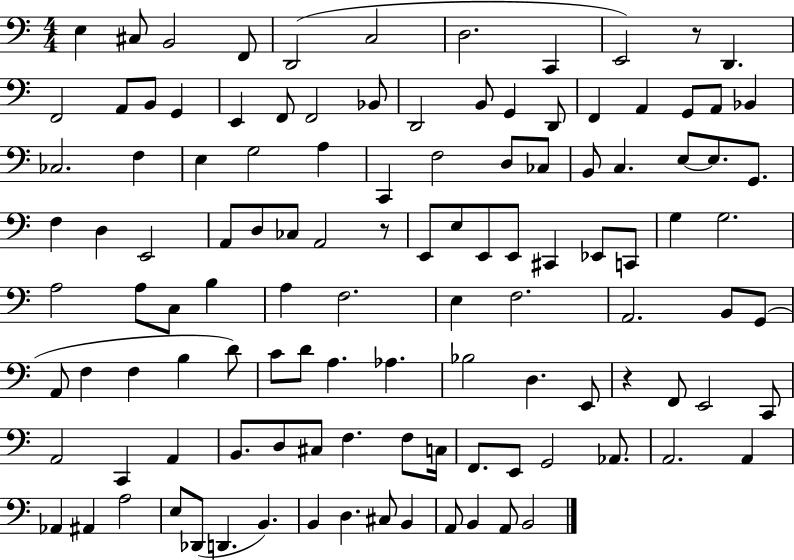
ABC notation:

X:1
T:
M:4/4
L:1/8
K:C clef=bass
E,2 ^C, B,,4 F,, | (D,,4 C,4 | D,6 C,,2 | E,,4) z D,,3 |
F,,4 A,, B,, G,,2 | E,,2 F,, F,,4 _B,, | D,,4 B,, G,,2 D,, | F,,2 A,,2 G,, A,, _B,,2 |
_C,6 F,2 | E,2 G,4 A,2 | C,,2 F,4 D, _C, | B,, C,3 E,- E,3/2 G,,3/2 |
F,2 D,2 E,,4 | A,, D, _C, A,,4 z | E,, E, E,, E,, ^C,,2 _E,, =C,, | G,2 G,6 |
A,4 A, C, B,2 | A,2 F,6 | E,2 F,6 | A,,6 B,, (G,, |
A,, F,2 F,2 B,2 D) | C D A,3 _A,3 | _B,4 D,3 E,, | z2 F,, E,,4 C,, |
A,,4 C,,2 A,,2 | B,,3/2 D, ^C, F,3 F, =C,/2 | F,,3/2 E,, G,,4 _A,,3/2 | A,,6 A,,2 |
_A,,2 ^A,,2 =A,4 | E, (_D,, =D,,3 B,,3) | B,,2 D,3 ^C, B,,2 | A,, B,,2 A,, B,,4 |]